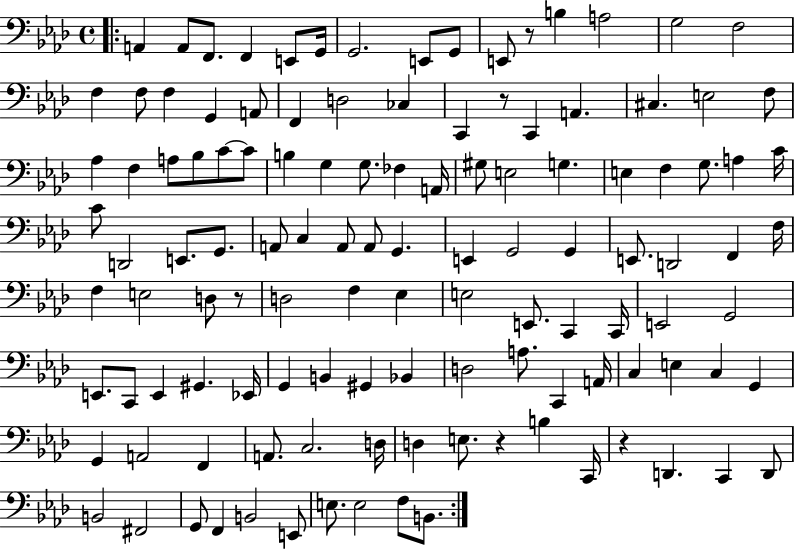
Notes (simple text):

A2/q A2/e F2/e. F2/q E2/e G2/s G2/h. E2/e G2/e E2/e R/e B3/q A3/h G3/h F3/h F3/q F3/e F3/q G2/q A2/e F2/q D3/h Cb3/q C2/q R/e C2/q A2/q. C#3/q. E3/h F3/e Ab3/q F3/q A3/e Bb3/e C4/e C4/e B3/q G3/q G3/e. Fb3/q A2/s G#3/e E3/h G3/q. E3/q F3/q G3/e. A3/q C4/s C4/e D2/h E2/e. G2/e. A2/e C3/q A2/e A2/e G2/q. E2/q G2/h G2/q E2/e. D2/h F2/q F3/s F3/q E3/h D3/e R/e D3/h F3/q Eb3/q E3/h E2/e. C2/q C2/s E2/h G2/h E2/e. C2/e E2/q G#2/q. Eb2/s G2/q B2/q G#2/q Bb2/q D3/h A3/e. C2/q A2/s C3/q E3/q C3/q G2/q G2/q A2/h F2/q A2/e. C3/h. D3/s D3/q E3/e. R/q B3/q C2/s R/q D2/q. C2/q D2/e B2/h F#2/h G2/e F2/q B2/h E2/e E3/e. E3/h F3/e B2/e.